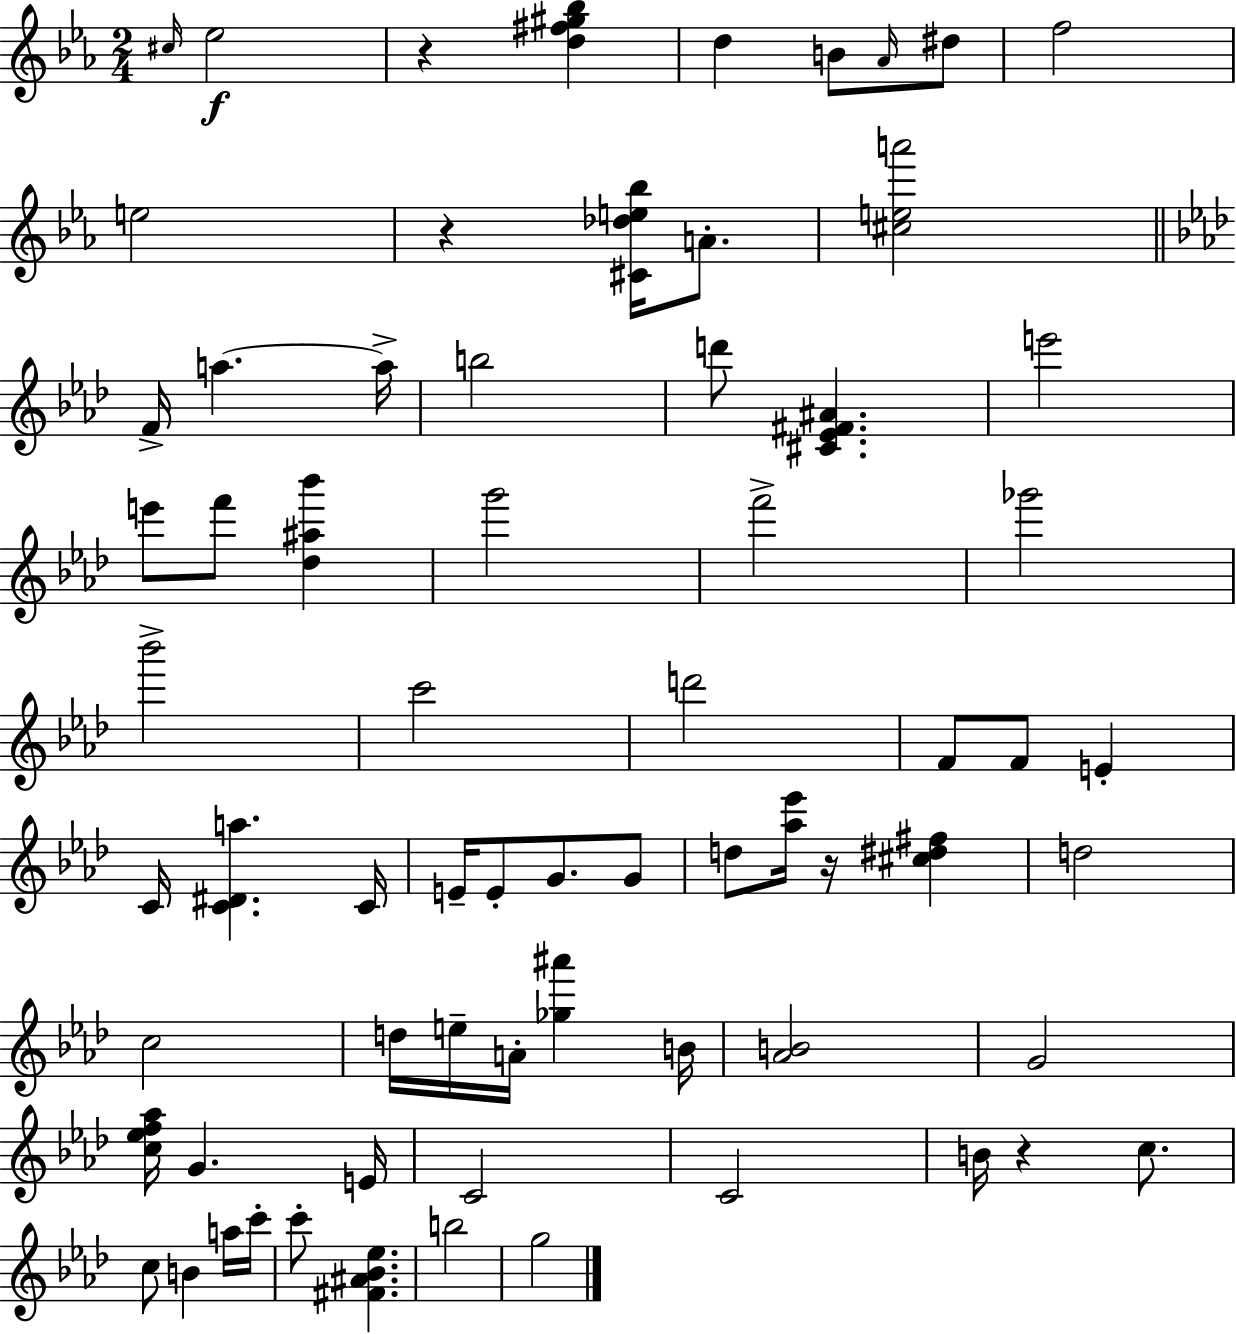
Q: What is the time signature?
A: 2/4